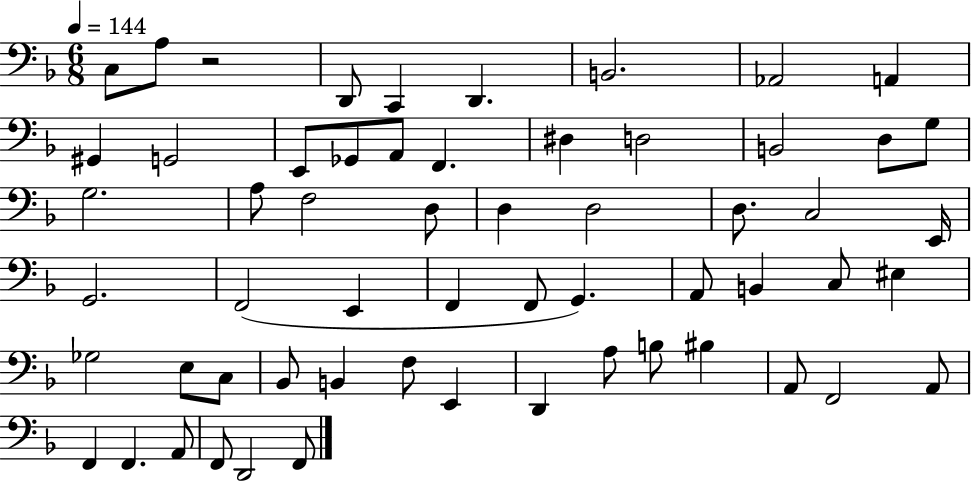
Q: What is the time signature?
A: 6/8